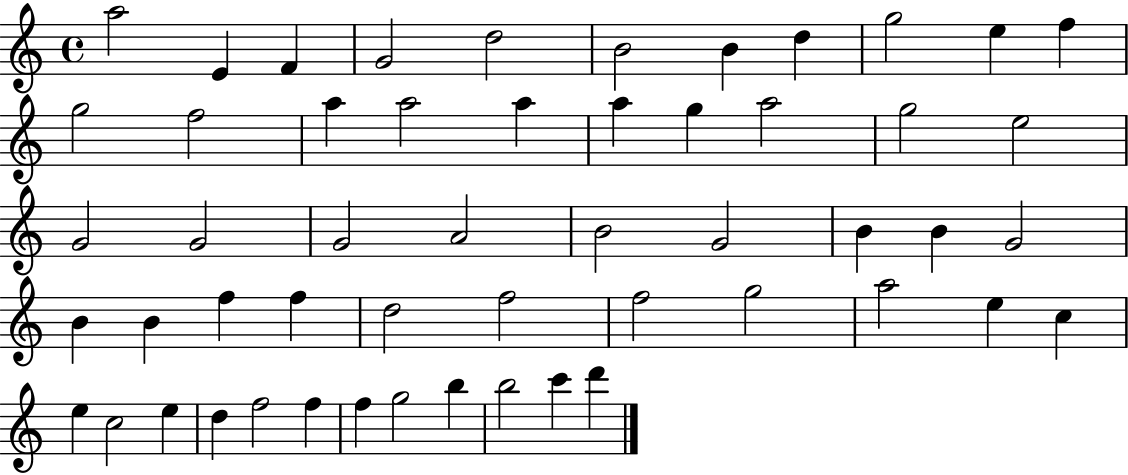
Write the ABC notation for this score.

X:1
T:
M:C
L:1/8
K:C
a4 E2 F2 | G4 d4 | B4 B2 d2 | g4 e2 f2 |
g4 f4 | a2 a4 a2 | a2 g2 a4 | g4 e4 |
G4 G4 | G4 A4 | B4 G4 | B2 B2 G4 |
B2 B2 f2 f2 | d4 f4 | f4 g4 | a4 e2 c2 |
e2 c4 e2 | d2 f4 f2 | f2 g4 b2 | b4 c'2 d'2 |]